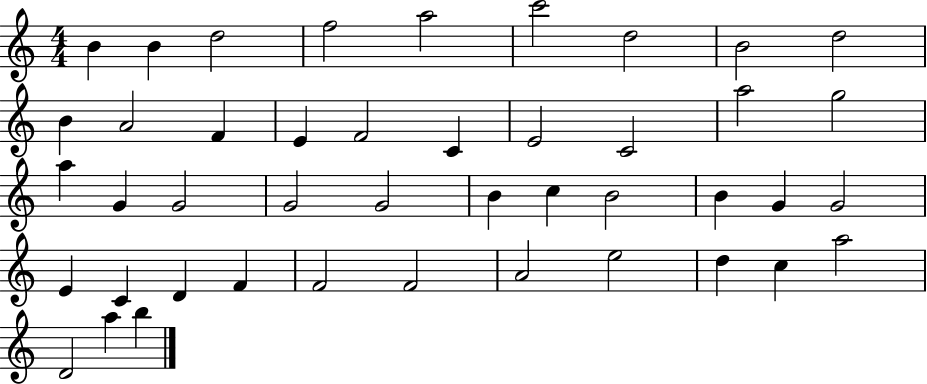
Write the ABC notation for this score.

X:1
T:
M:4/4
L:1/8
K:C
B2 B2 d4 | f4 a4 | c'4 d4 | B4 d4 |
B2 A4 F2 | E2 F4 C2 | E4 C4 | a4 g4 |
a2 G2 G4 | G4 G4 | B2 c2 B4 | B2 G2 G4 |
E2 C2 D2 F2 | F4 F4 | A4 e4 | d2 c2 a4 |
D4 a2 b2 |]